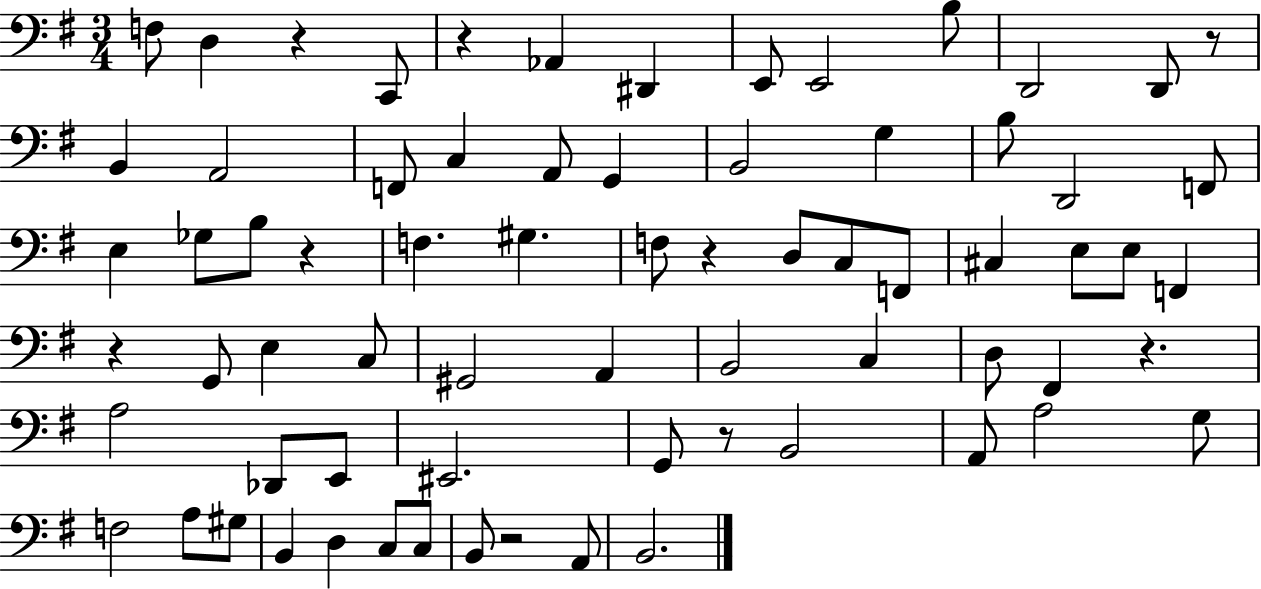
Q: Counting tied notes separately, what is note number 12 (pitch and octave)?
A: A2